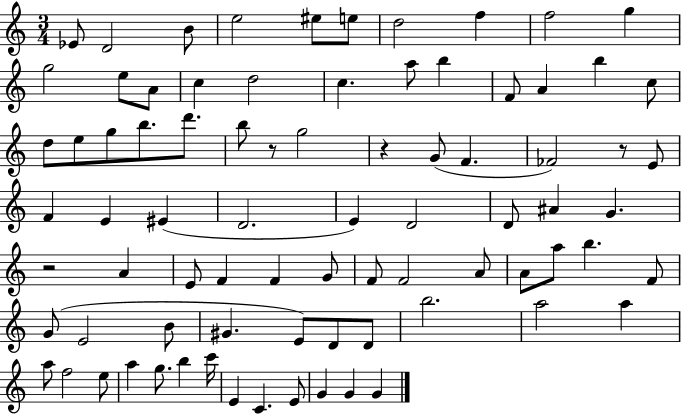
Eb4/e D4/h B4/e E5/h E#5/e E5/e D5/h F5/q F5/h G5/q G5/h E5/e A4/e C5/q D5/h C5/q. A5/e B5/q F4/e A4/q B5/q C5/e D5/e E5/e G5/e B5/e. D6/e. B5/e R/e G5/h R/q G4/e F4/q. Fb4/h R/e E4/e F4/q E4/q E#4/q D4/h. E4/q D4/h D4/e A#4/q G4/q. R/h A4/q E4/e F4/q F4/q G4/e F4/e F4/h A4/e A4/e A5/e B5/q. F4/e G4/e E4/h B4/e G#4/q. E4/e D4/e D4/e B5/h. A5/h A5/q A5/e F5/h E5/e A5/q G5/e. B5/q C6/s E4/q C4/q. E4/e G4/q G4/q G4/q